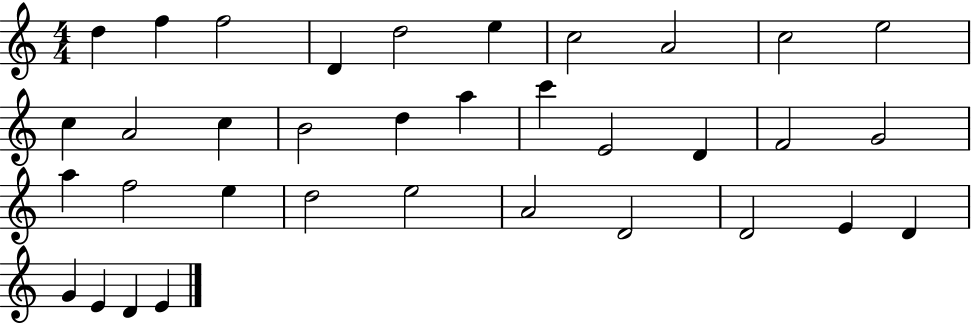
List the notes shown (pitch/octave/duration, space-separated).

D5/q F5/q F5/h D4/q D5/h E5/q C5/h A4/h C5/h E5/h C5/q A4/h C5/q B4/h D5/q A5/q C6/q E4/h D4/q F4/h G4/h A5/q F5/h E5/q D5/h E5/h A4/h D4/h D4/h E4/q D4/q G4/q E4/q D4/q E4/q